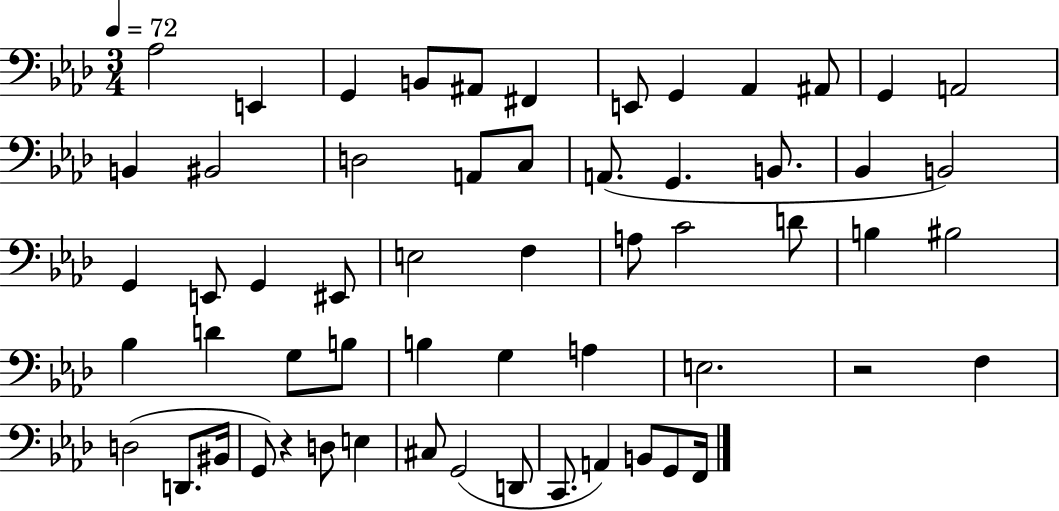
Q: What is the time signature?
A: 3/4